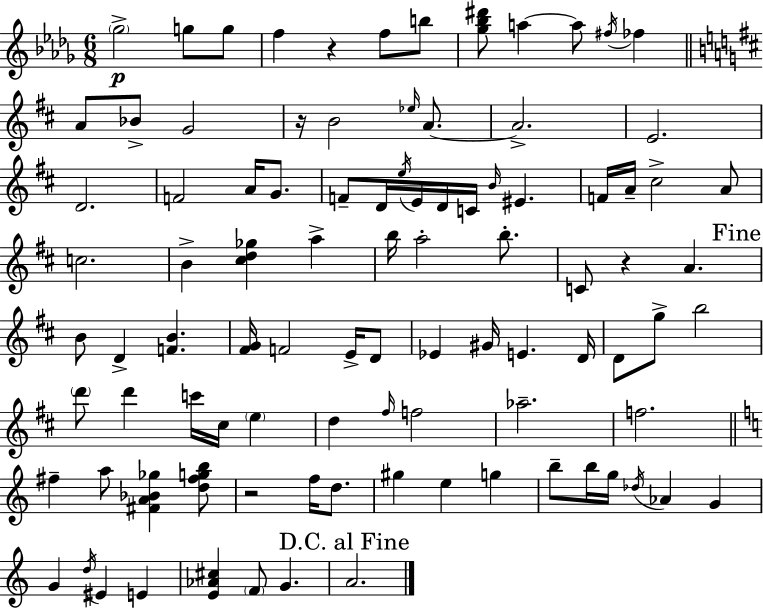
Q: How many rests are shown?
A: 4